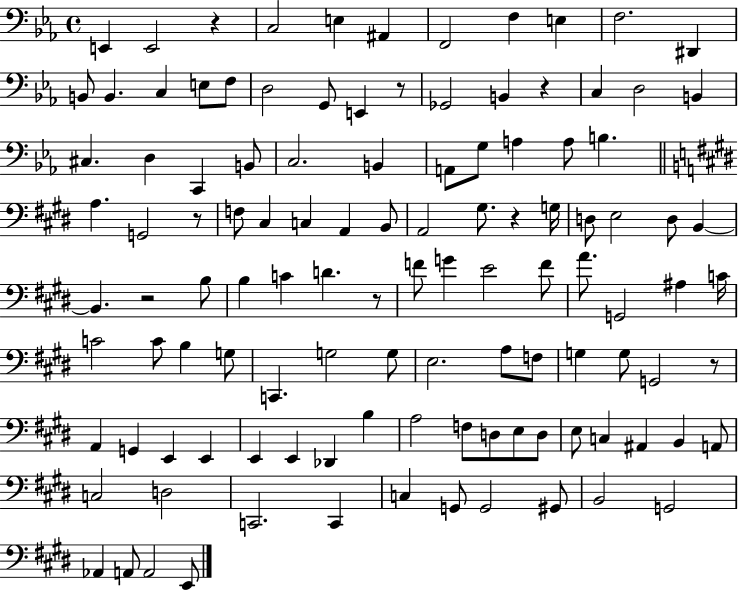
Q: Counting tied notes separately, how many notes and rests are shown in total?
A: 114